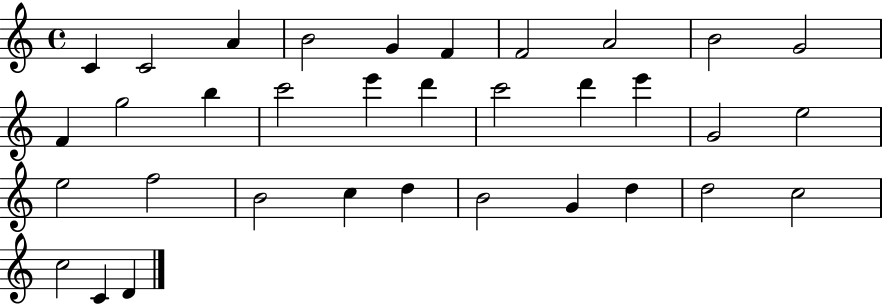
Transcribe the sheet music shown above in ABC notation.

X:1
T:
M:C
L:1/8
K:C
C2 C4 A2 | B4 G2 F2 | F4 A4 | B4 G4 |
F2 g4 b2 | c'4 e'2 d'2 | c'4 d'2 e'2 | G4 e4 |
e4 f4 | B4 c2 d2 | B4 G2 d2 | d4 c4 |
c4 C2 D2 |]